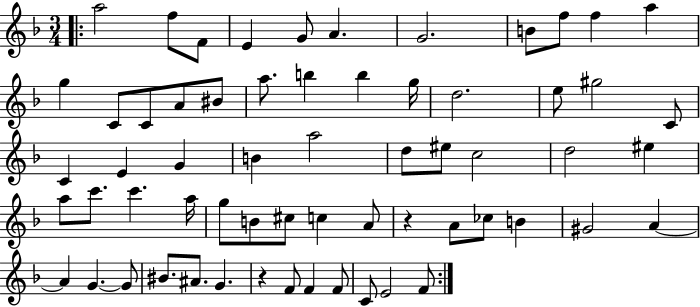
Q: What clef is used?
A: treble